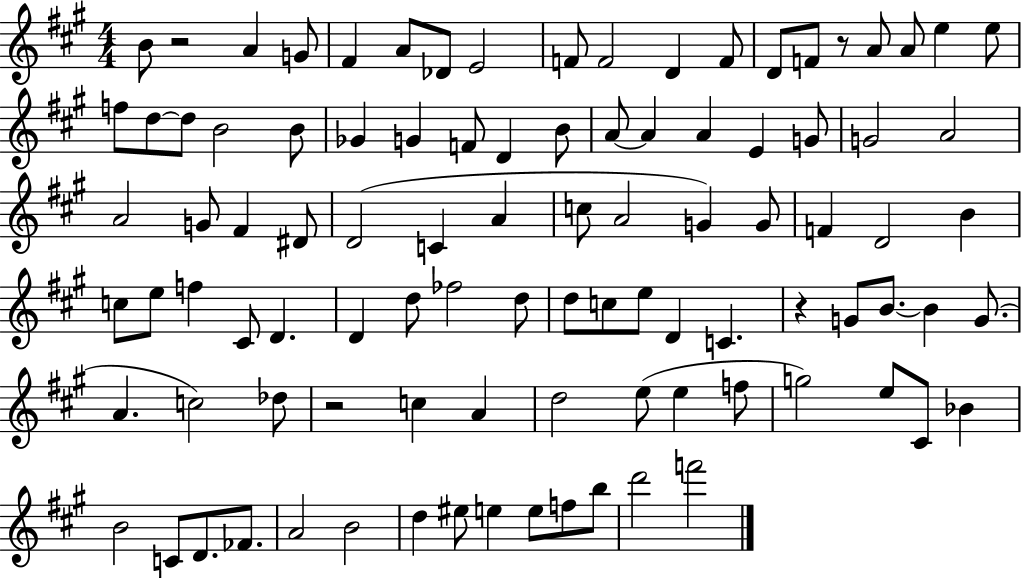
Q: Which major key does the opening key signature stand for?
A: A major